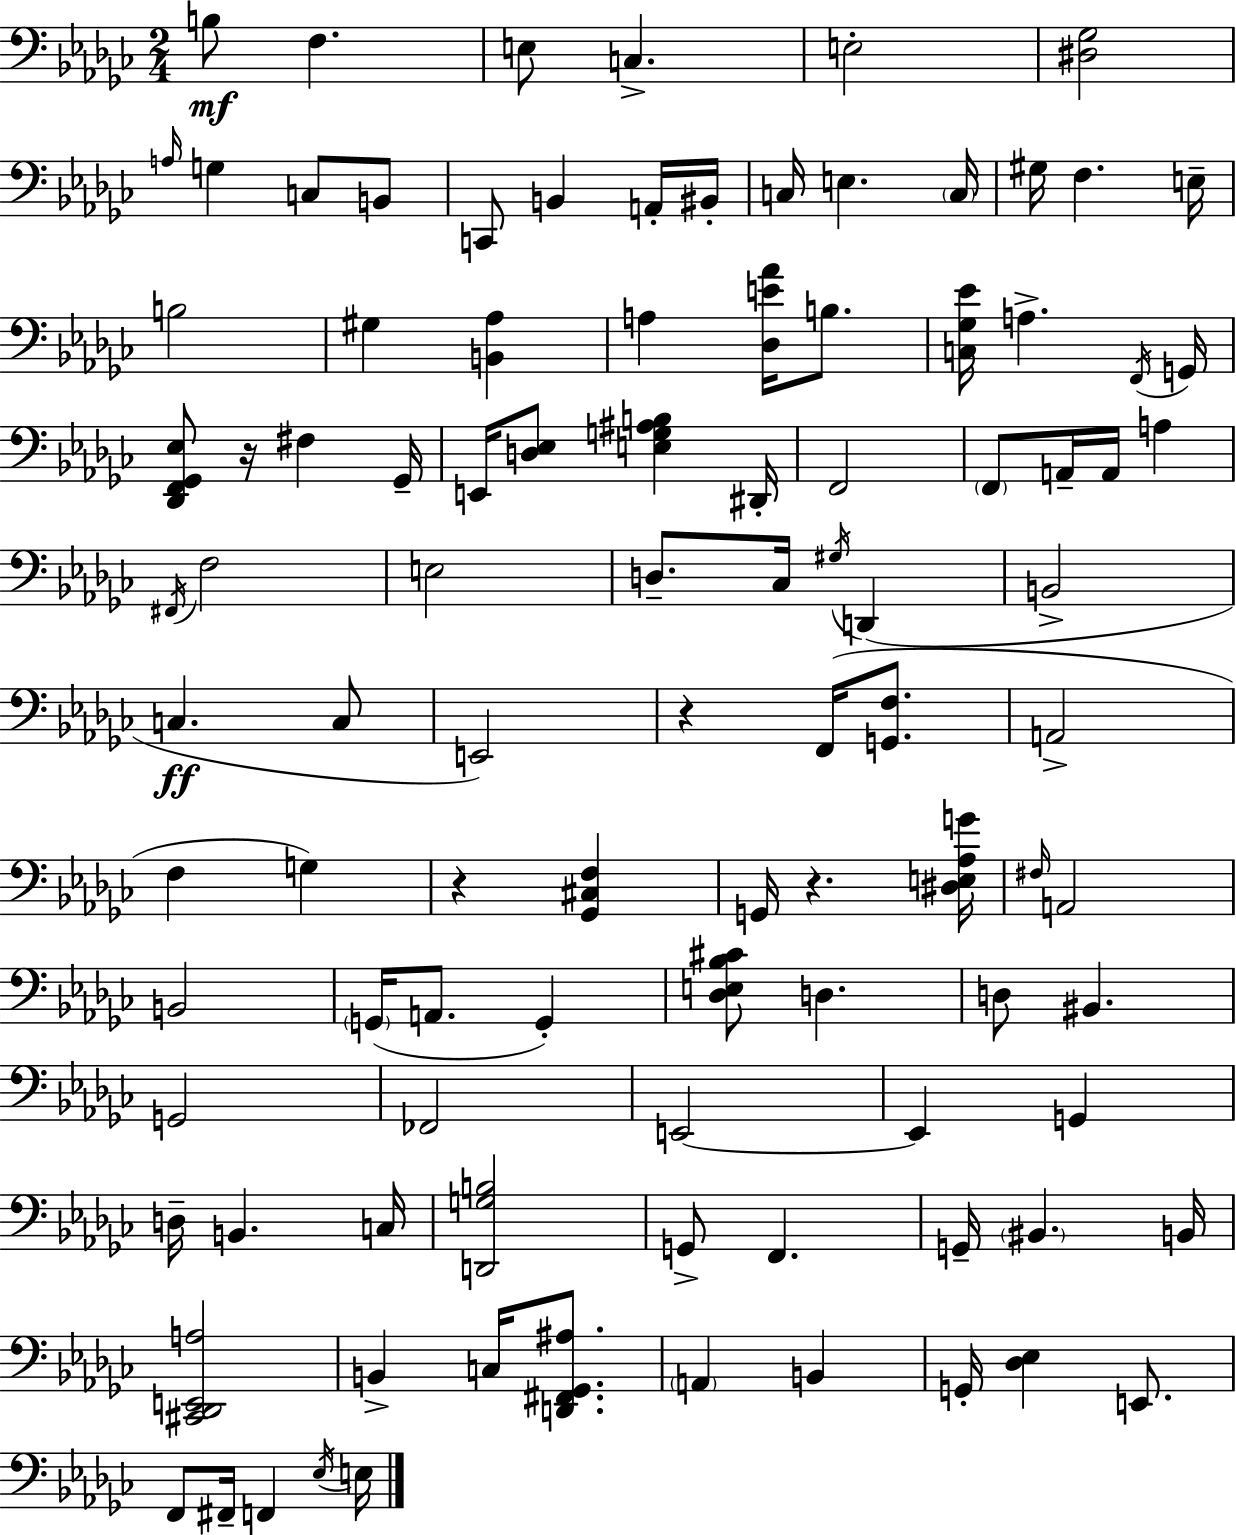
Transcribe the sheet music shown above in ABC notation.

X:1
T:
M:2/4
L:1/8
K:Ebm clef=bass
!mf!=B, F,3 | =E, !accent!=C,3 | .=E,4 | [^D,G,]4 |
{=A,/2} =G,2 =C, =B,, | =C,, =B,,2 .=A,,/2 .^B,,/2 | =C,/2 =E,3 =C,/2 | ^G,/2 F,3 !tenuto!=E,/2 |
=B,4 | ^G,2 [=B,,A,]2 | =A,2 [D,=E_A]/2 =B,3/2 | [=C,G,E]/2 !accent!=A,3 {/F,,/2} =G,,/2 |
[D,,F,,G,,E,] z/2 ^F,2 !tenuto!G,,/2 | =E,,/2 [=D,_E,] [=E,=G,^A,=B,]2 .^D,,/2 | F,,4 | F,, !tenuto!=A,,/2 =A,,/2 =A,2 |
{/^F,,/2} =F,4 | =E,4 | !tenuto!=D,3/2 C,/2 {/^G,/2} (=D,,2 | !accent!=B,,4 |
!ff!=C,3 =C, | =E,,4) | z2 (F,,/2 [=G,,F,]3/2 | !accent!=A,,4 |
F,2 =G,2) | z2 [G,,^C,F,]2 | =G,,/2 z3 [^D,=E,A,=G]/2 | {^F,/2} =A,,4 |
=B,,4 | (=G,,/2 =A,,3/2 .=G,,2) | [D,=E,B,^C] =D,3 | =D, ^B,,3 |
=G,,4 | _F,,4 | =E,,4- | =E,,2 =G,,2 |
!tenuto!=D,/2 =B,,3 =C,/2 | [=D,,=G,=B,]4 | !accent!=G,, F,,3 | !tenuto!=G,,/2 ^B,,3 =B,,/2 |
[^C,,D,,=E,,=A,]4 | !accent!=B,,2 =C,/2 [=D,,^F,,G,,^A,]3/2 | =A,,2 =B,,2 | .=G,,/2 [D,E,]2 =E,,3/2 |
F,, !tenuto!^F,,/2 =F,,2 {/E,/2} =E,/2 |]